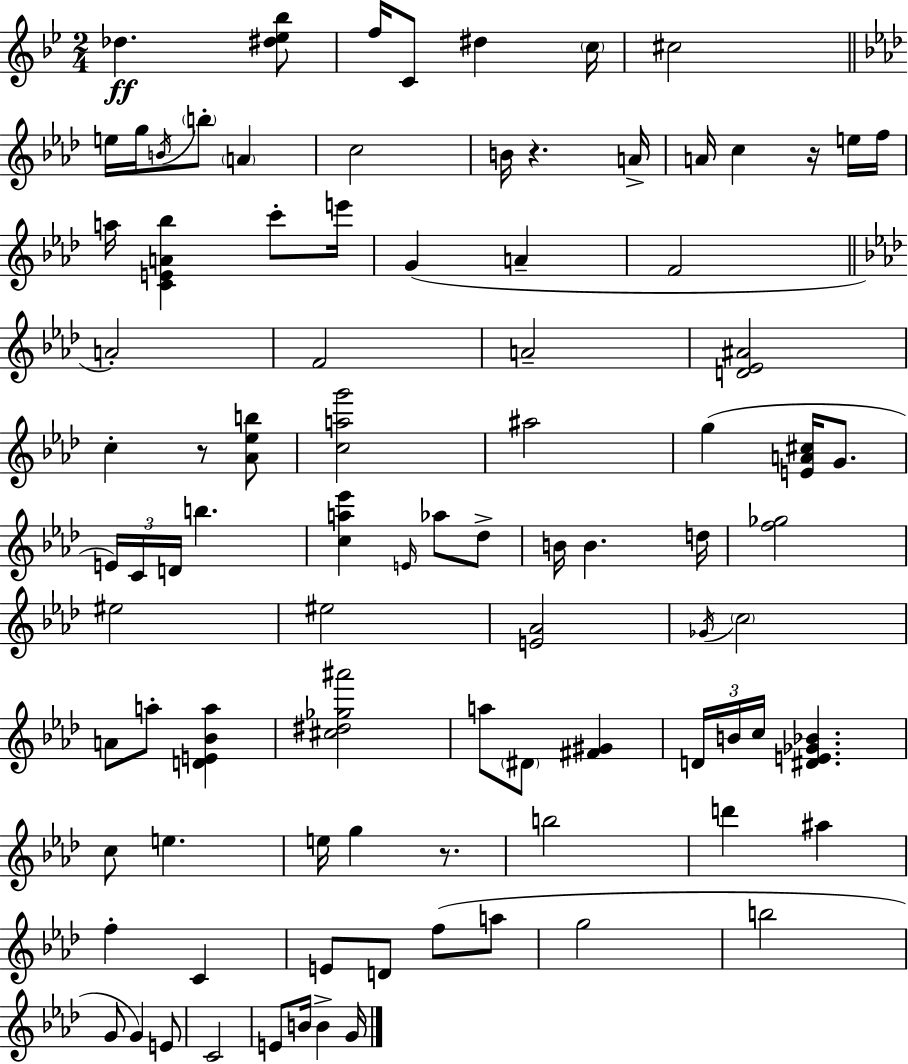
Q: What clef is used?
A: treble